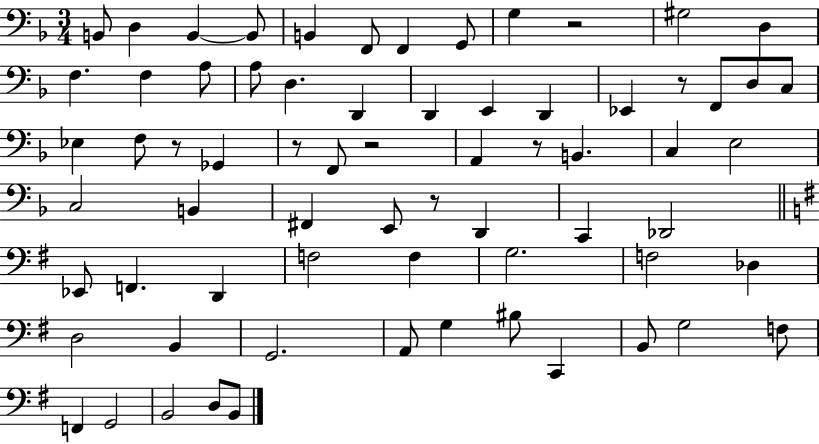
X:1
T:
M:3/4
L:1/8
K:F clef=bass
=B,, D,2 =B,,2- =B,, | =B,,2 F,, F,,2 G,, | G,2 z4 | ^G,4 D,2 |
F,3 F,2 A, | A, D,3 D,,2 | D,,2 E,,2 D,,2 | _E,,2 z F,, D, C, |
_E,2 F, z _G,,2 | z F,, z4 | A,,2 z =B,,3 | C,2 E,4 |
C,4 =B,,2 | ^F,,2 E,, z D,,2 | C,,2 _D,,4 ||
K:G clef=bass
_E,, =F,,3 D,,2 | =F,4 =F,2 | G,6 | =F,4 _D,2 |
D,4 B,,2 | G,,6 | A,, G,2 ^B, C,,2 | B,, G,4 =F, |
=F,,2 G,,4 | B,,4 D, B,, |]